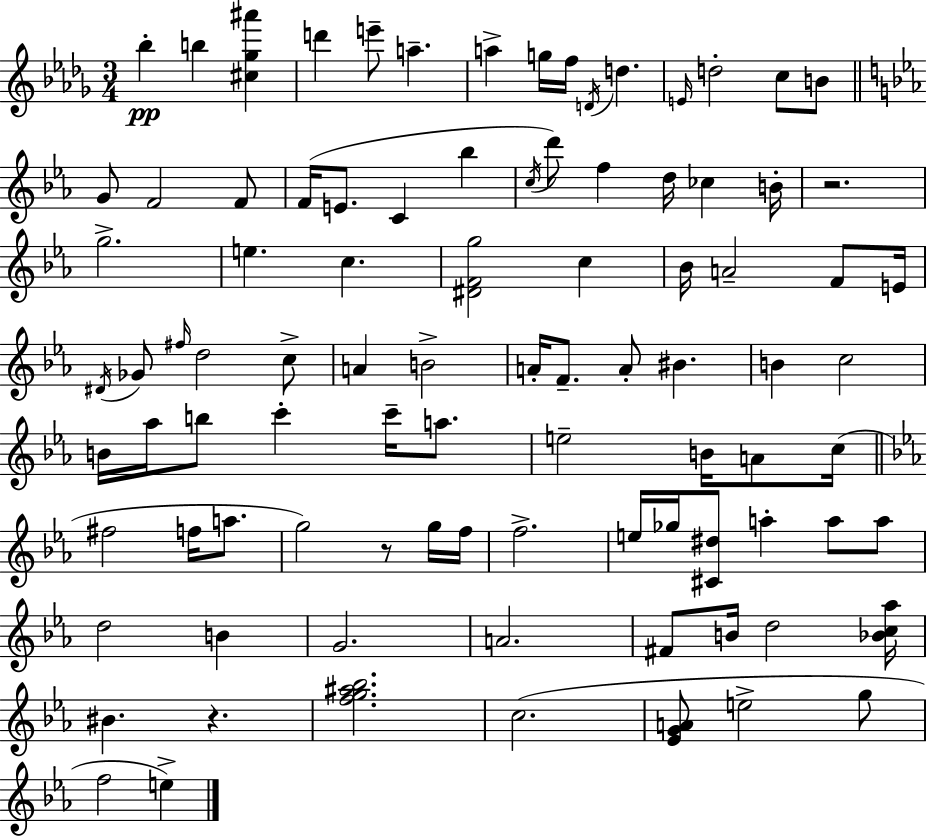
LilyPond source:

{
  \clef treble
  \numericTimeSignature
  \time 3/4
  \key bes \minor
  bes''4-.\pp b''4 <cis'' ges'' ais'''>4 | d'''4 e'''8-- a''4.-- | a''4-> g''16 f''16 \acciaccatura { d'16 } d''4. | \grace { e'16 } d''2-. c''8 b'8 | \break \bar "||" \break \key c \minor g'8 f'2 f'8 | f'16( e'8. c'4 bes''4 | \acciaccatura { c''16 } d'''8) f''4 d''16 ces''4 b'16-. | r2. | \break g''2.-> | e''4. c''4. | <dis' f' g''>2 c''4 | bes'16 a'2-- f'8 e'16 | \break \acciaccatura { dis'16 } ges'8 \grace { fis''16 } d''2 c''8-> | a'4 b'2-> | a'16-. f'8.-- a'8-. bis'4. | b'4 c''2 | \break b'16 aes''16 b''8 c'''4-. c'''16-- a''8. | e''2-- b'16 a'8 c''16( | \bar "||" \break \key ees \major fis''2 f''16 a''8. | g''2) r8 g''16 f''16 | f''2.-> | e''16 ges''16 <cis' dis''>8 a''4-. a''8 a''8 | \break d''2 b'4 | g'2. | a'2. | fis'8 b'16 d''2 <bes' c'' aes''>16 | \break bis'4. r4. | <f'' g'' ais'' bes''>2. | c''2.( | <ees' g' a'>8 e''2-> g''8 | \break f''2 e''4->) | \bar "|."
}